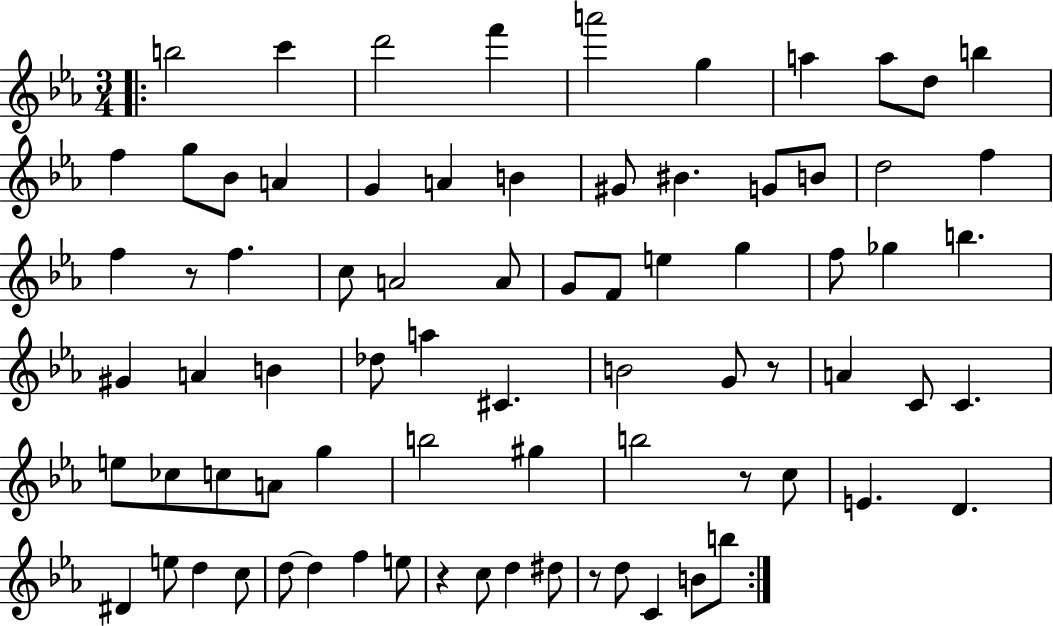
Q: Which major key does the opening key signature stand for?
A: Eb major